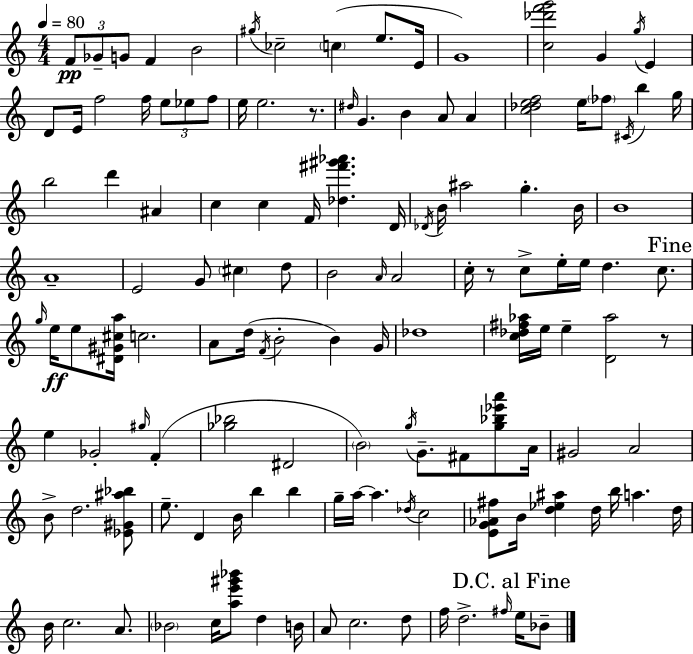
3(F4/e Gb4/e G4/e) F4/q B4/h {G#5/s} Cb5/h C5/q E5/e. E4/s G4/w [C5,Db6,F6,G6]/h G4/q {G5/s} E4/q D4/e E4/s F5/h F5/s 3(E5/e Eb5/e F5/e) E5/s E5/h. R/e. {D#5/s} G4/q. B4/q A4/e A4/q [C5,Db5,E5,F5]/h E5/s Fb5/e {C#4/s} B5/q G5/s B5/h D6/q A#4/q C5/q C5/q F4/s [Db5,F#6,G#6,Ab6]/q. D4/s {Db4/s} B4/s A#5/h G5/q. B4/s B4/w A4/w E4/h G4/e C#5/q D5/e B4/h {A4/s} A4/h C5/s R/e C5/e E5/s E5/s D5/q. C5/e. {G5/s} E5/s E5/e [D#4,G#4,C#5,A5]/s C5/h. A4/e D5/s {F4/s} B4/h B4/q G4/s Db5/w [C5,Db5,F#5,Ab5]/s E5/s E5/q [D4,Ab5]/h R/e E5/q Gb4/h {G#5/s} F4/q [Gb5,Bb5]/h D#4/h B4/h {G5/s} G4/e. F#4/e [G5,Bb5,Eb6,A6]/e A4/s G#4/h A4/h B4/e D5/h. [Eb4,G#4,A#5,Bb5]/e E5/e. D4/q B4/s B5/q B5/q G5/s A5/s A5/q. {Db5/s} C5/h [E4,G4,Ab4,F#5]/e B4/s [D5,Eb5,A#5]/q D5/s B5/s A5/q. D5/s B4/s C5/h. A4/e. Bb4/h C5/s [A5,E6,G#6,Bb6]/e D5/q B4/s A4/e C5/h. D5/e F5/s D5/h. {F#5/s} E5/s Bb4/e